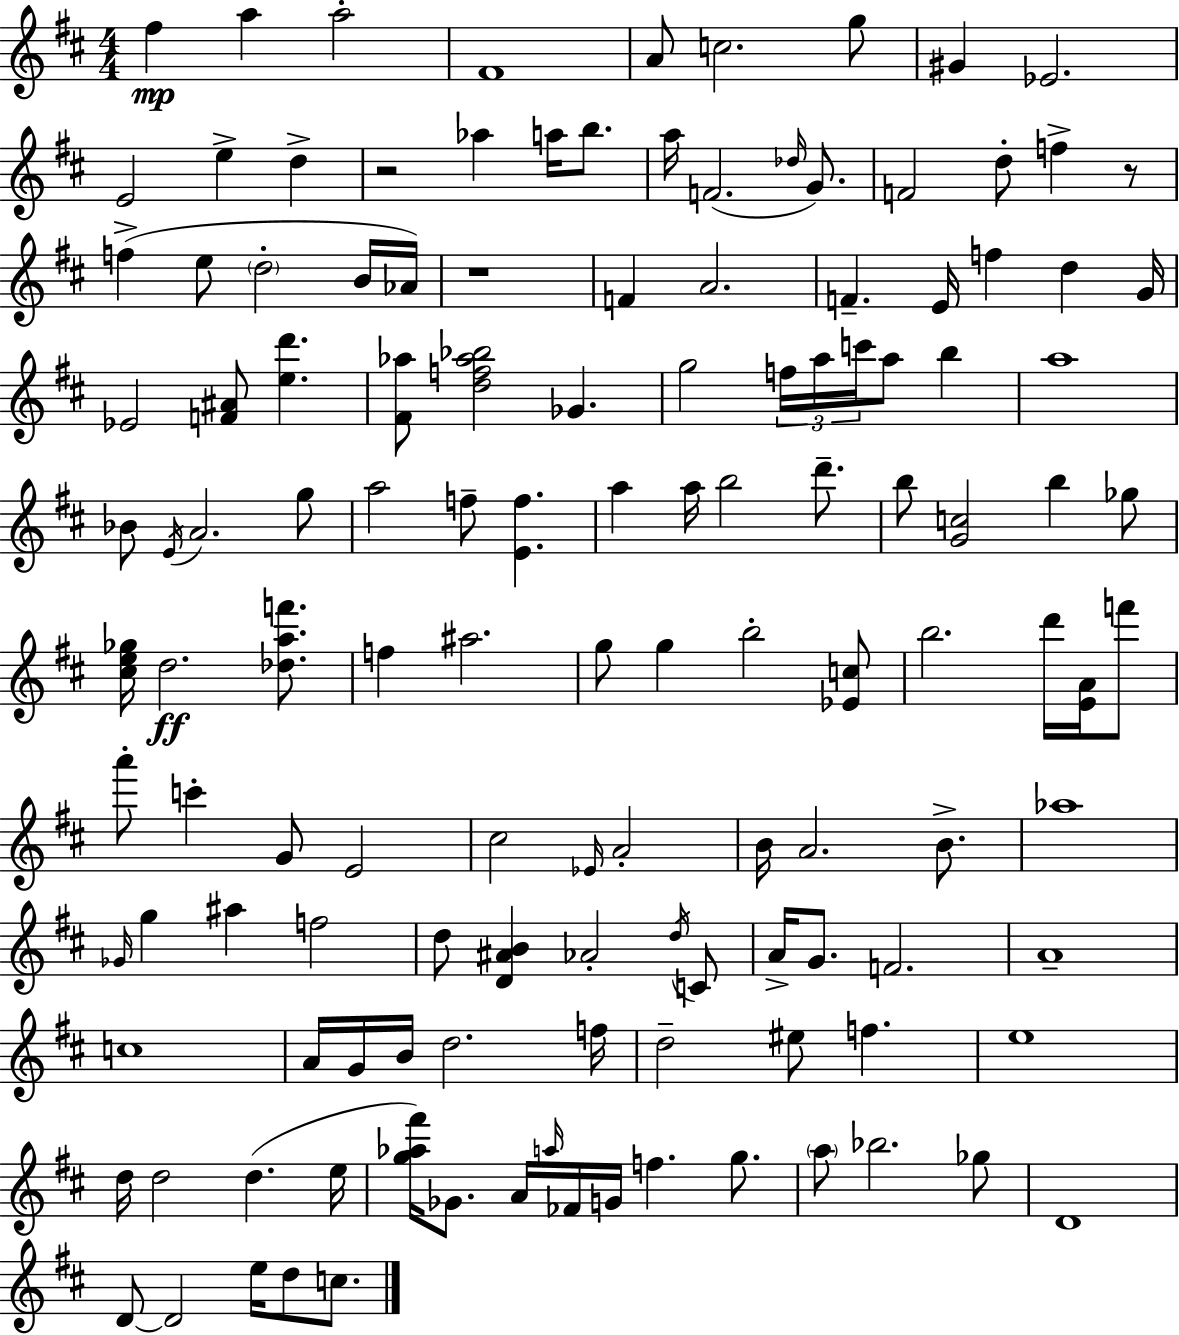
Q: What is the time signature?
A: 4/4